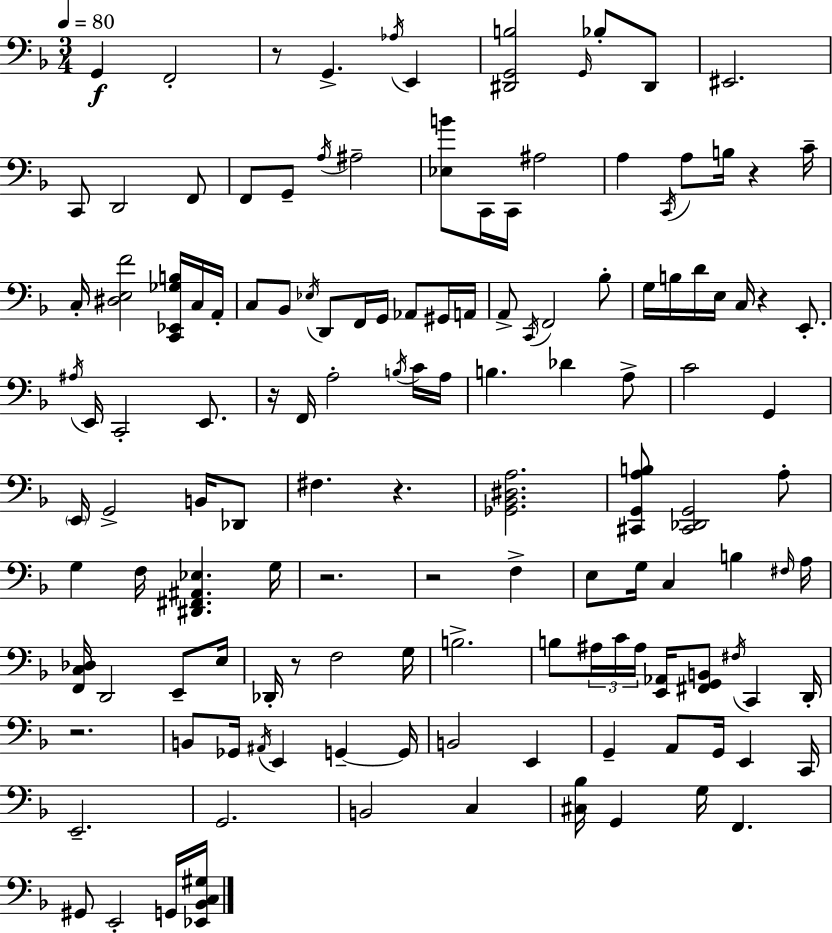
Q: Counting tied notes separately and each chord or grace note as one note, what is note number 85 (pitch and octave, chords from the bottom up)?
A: [F2,C3,Db3]